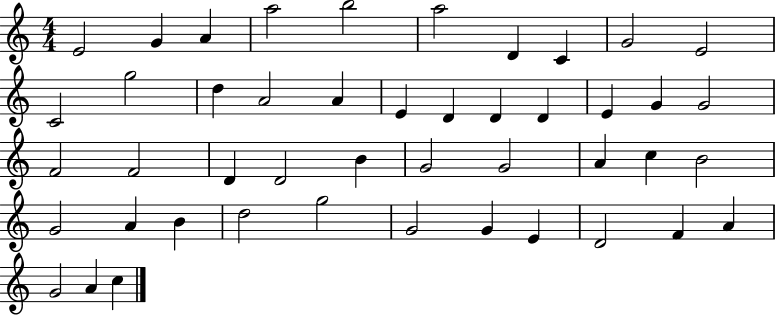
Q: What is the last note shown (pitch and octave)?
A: C5